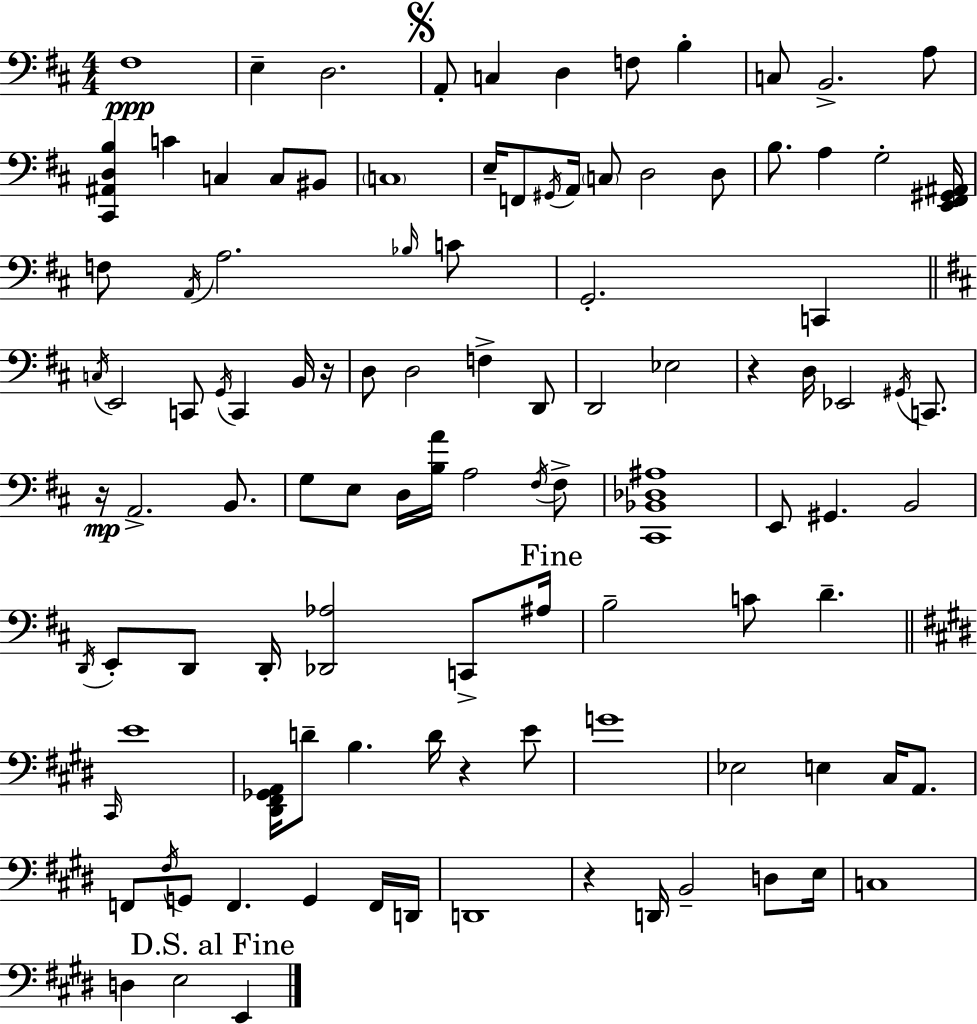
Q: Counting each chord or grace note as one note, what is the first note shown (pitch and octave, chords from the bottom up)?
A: F#3